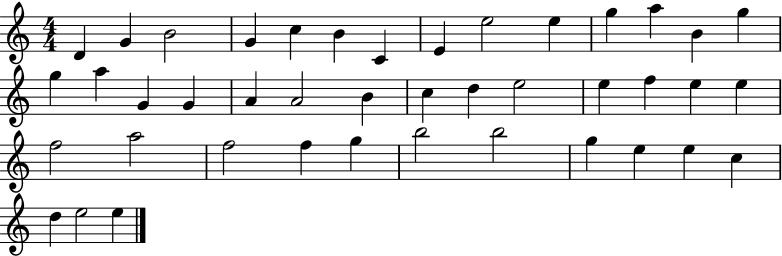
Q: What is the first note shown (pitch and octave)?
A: D4